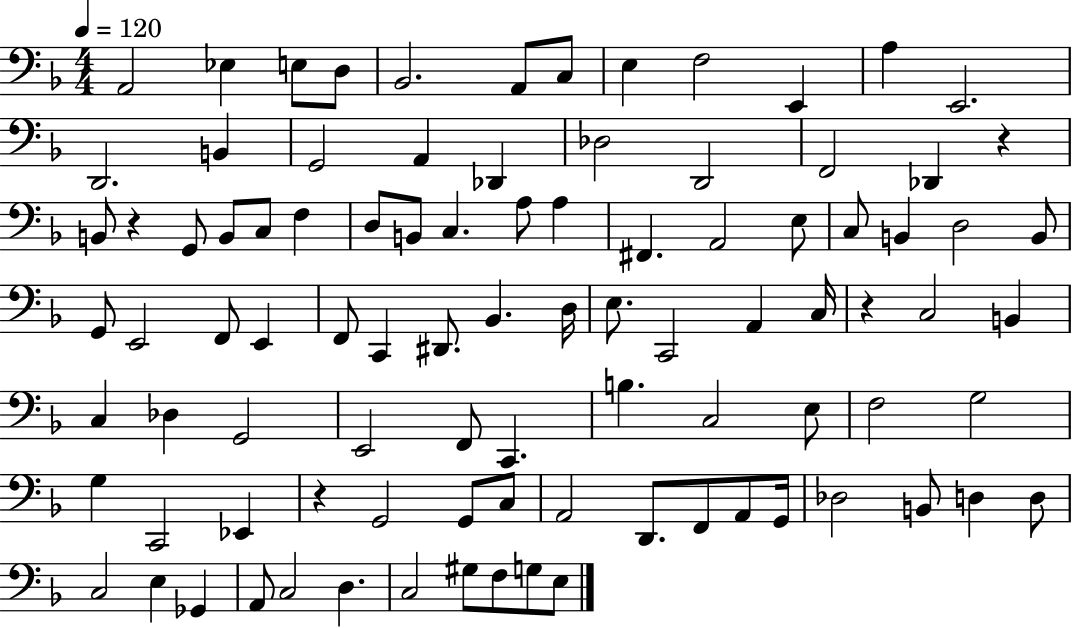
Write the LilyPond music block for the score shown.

{
  \clef bass
  \numericTimeSignature
  \time 4/4
  \key f \major
  \tempo 4 = 120
  a,2 ees4 e8 d8 | bes,2. a,8 c8 | e4 f2 e,4 | a4 e,2. | \break d,2. b,4 | g,2 a,4 des,4 | des2 d,2 | f,2 des,4 r4 | \break b,8 r4 g,8 b,8 c8 f4 | d8 b,8 c4. a8 a4 | fis,4. a,2 e8 | c8 b,4 d2 b,8 | \break g,8 e,2 f,8 e,4 | f,8 c,4 dis,8. bes,4. d16 | e8. c,2 a,4 c16 | r4 c2 b,4 | \break c4 des4 g,2 | e,2 f,8 c,4. | b4. c2 e8 | f2 g2 | \break g4 c,2 ees,4 | r4 g,2 g,8 c8 | a,2 d,8. f,8 a,8 g,16 | des2 b,8 d4 d8 | \break c2 e4 ges,4 | a,8 c2 d4. | c2 gis8 f8 g8 e8 | \bar "|."
}